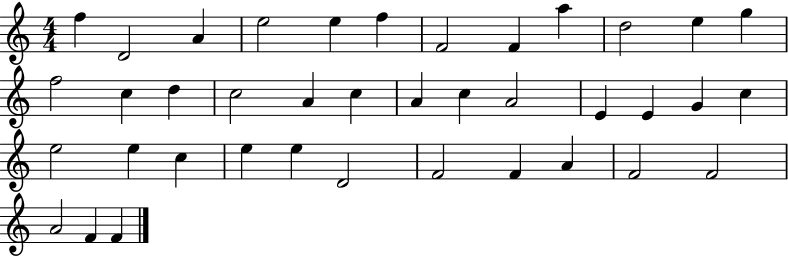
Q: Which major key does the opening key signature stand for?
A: C major